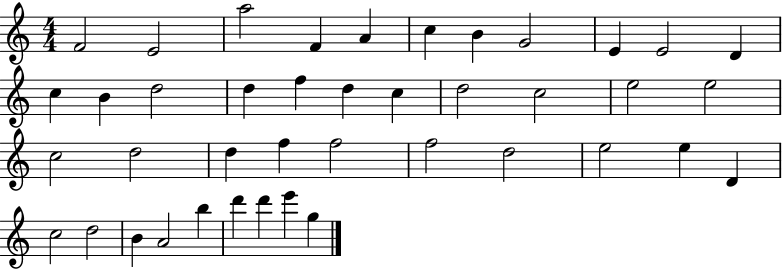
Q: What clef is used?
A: treble